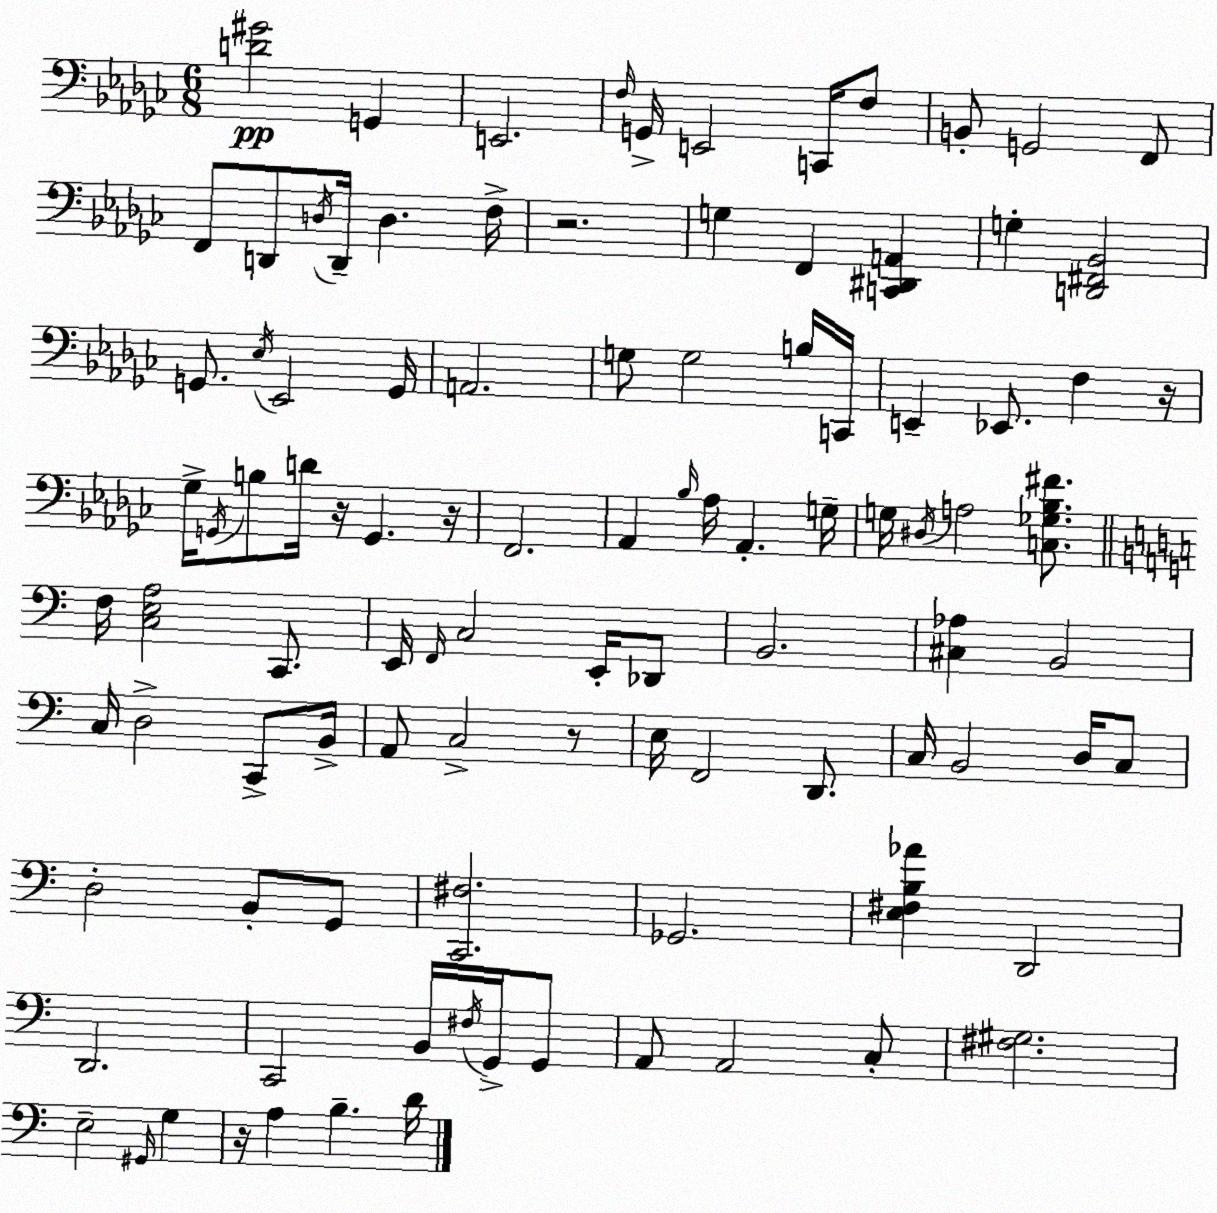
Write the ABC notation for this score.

X:1
T:
M:6/8
L:1/8
K:Ebm clef=bass
!pp![=D^G]4 =G,,2 | =E,,6 | {F,/2} !accent!=G,,/2 =E,,4 =C,,/2 F, | .=B,, =G,,4 F,, |
F,, =D,, {/=D,/2} !tenuto!=D,,/2 =D,3 !accent!F,/2 | z6 | =G,2 F,,2 [=C,,^D,,=A,,]2 | .=G,2 [=D,,^F,,B,,]4 |
=G,,3/2 {/E,/2} E,,4 =G,,/2 | =A,,6 | =G, =G,4 =B,/2 =C,,/2 | !tenuto!=E,,2 _E,,3/2 F,2 z/2 |
!accent!G,/2 {/=G,,/2} =B, =D/2 z/2 =G,,3 z/2 | F,,6 | A,,2 {B,/2} A,/2 .A,,3 !tenuto!=G,/2 | =G,/2 {/^D,/2} =A,4 [=C,_G,B,^F]3/2 ||
K:Am clef=bass
F,/2 [C,E,A,]4 C,,3/2 | E,,/2 {F,,/2} C,4 .E,,/2 _D,, | B,,6 | [^C,_A,]2 B,,4 |
C,/2 !accent!D,4 !accent!C,, !accent!B,,/2 | A,, !accent!C,4 z | E,/2 F,,4 D,,3/2 | C,/2 B,,4 D,/2 C, |
.D,4 .B,, G,, | [C,,^F,]6 | _G,,6 | [E,^F,B,_A]2 D,,4 |
D,,6 | C,,4 B,,/2 {/^F,/2} !accent!G,,/2 G,, | A,, A,,4 .C, | [^F,^G,]6 |
!tenuto!E,4 {^G,,/2} =G,2 | z/2 A,2 !tenuto!B,3 D/2 |]